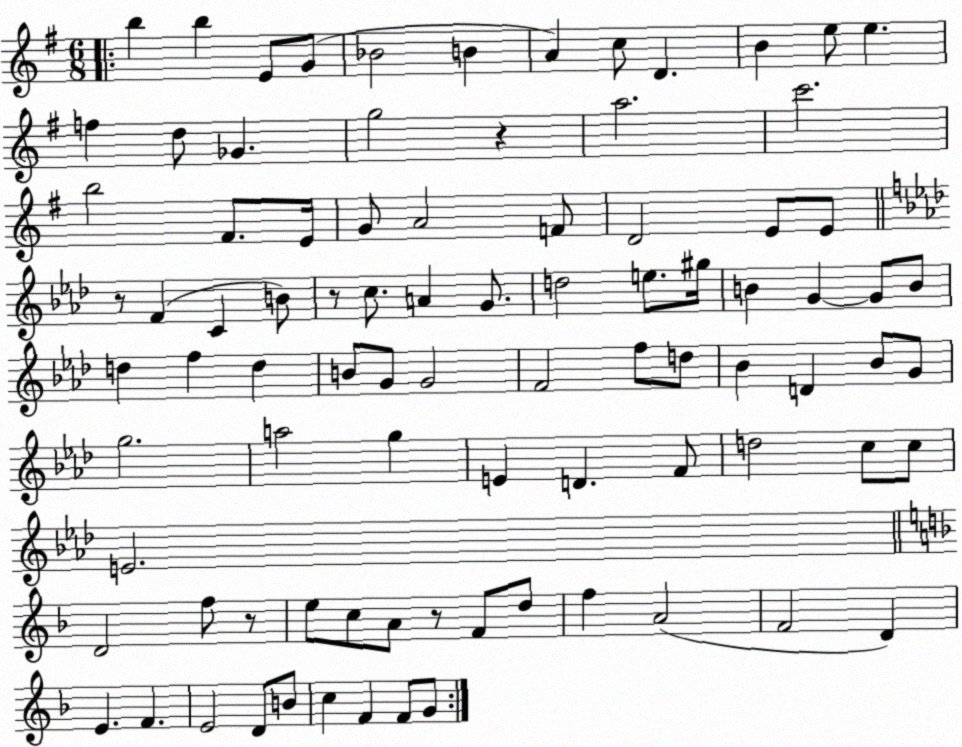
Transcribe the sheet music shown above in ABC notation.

X:1
T:
M:6/8
L:1/8
K:G
|: b2 b2 E (G | _B4 =B2 | A2) c D3 | B2 e e3 |
=f2 d _G3 | g4 z2 | a6 | c'6 |
b4 F3/2 E/2 | G A4 =F | D4 E E ||
K:Fm
z (F2 C2 =B) | z c3/2 =A2 G3/2 | =d4 =e3/2 ^g/2 | =B2 G2- G =B |
=d2 f2 =d2 | =B G G4 | F4 f =d | B2 =D2 B G |
g6 | =a4 g2 | =E2 =D3 F | =d4 c c |
=E6 ||
K:F
D4 f z | e c A z F d | f2 (A4 | F4 D2) |
E3 F3 | E4 D =B | c2 F2 F G :|